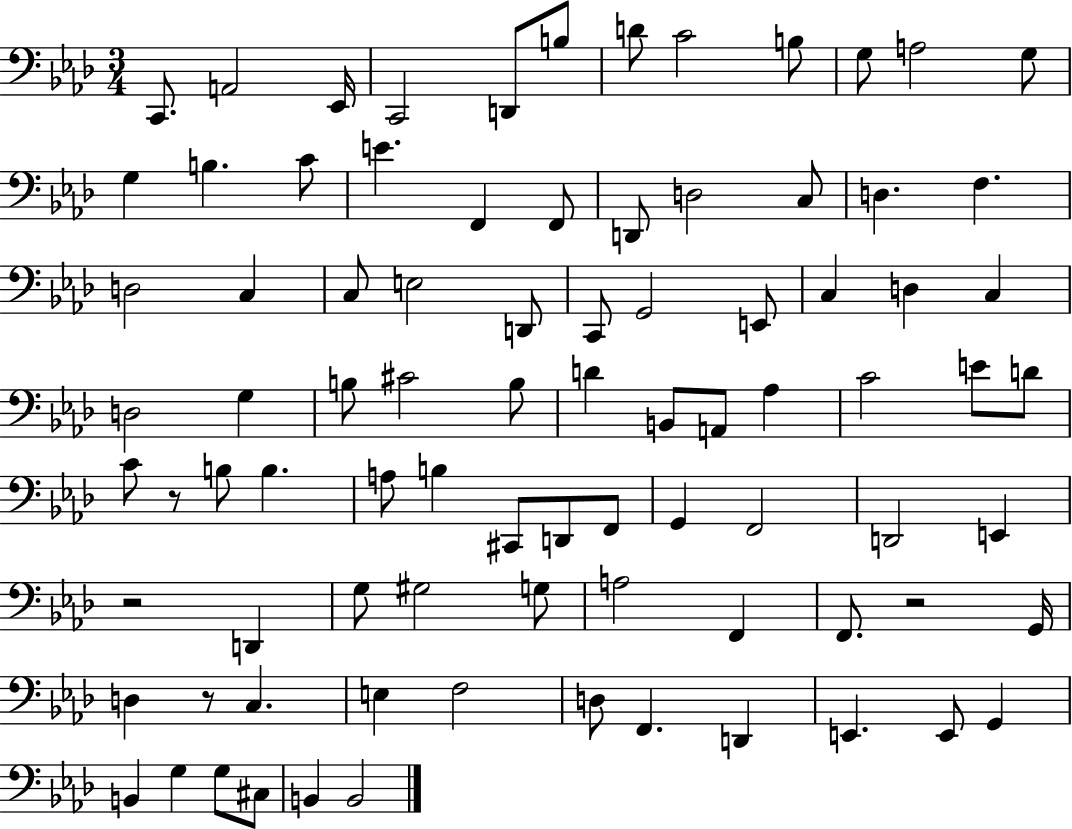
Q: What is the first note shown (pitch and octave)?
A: C2